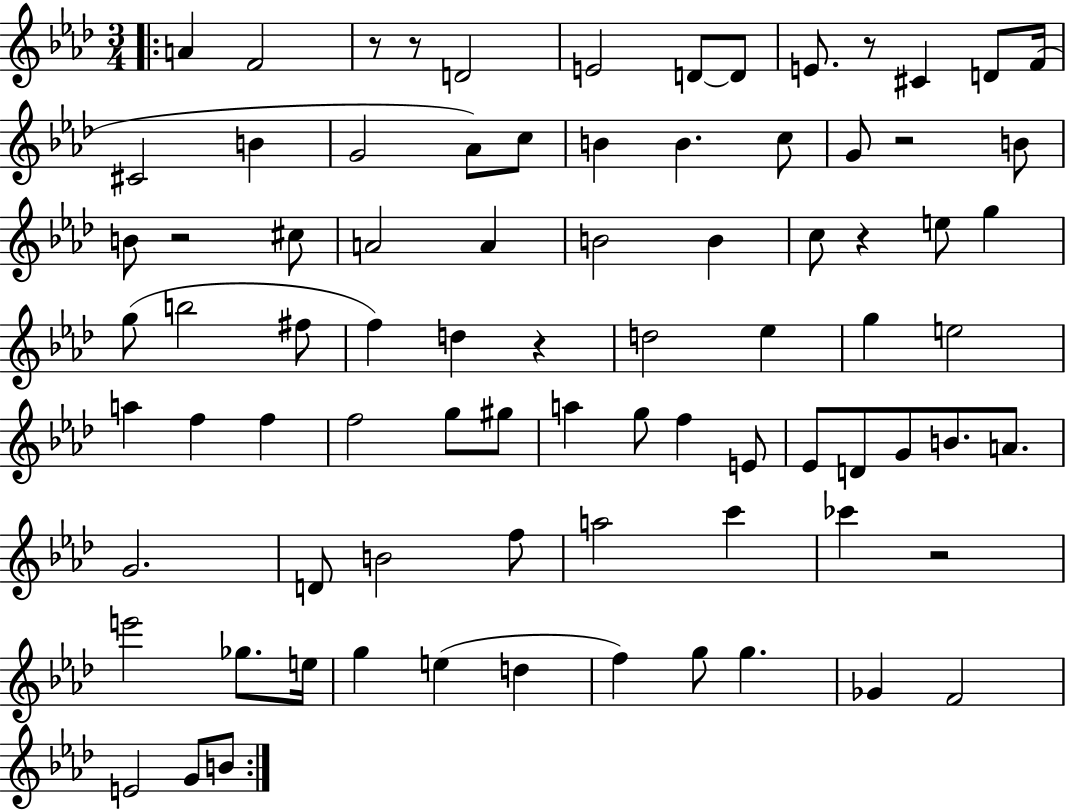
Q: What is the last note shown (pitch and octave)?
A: B4